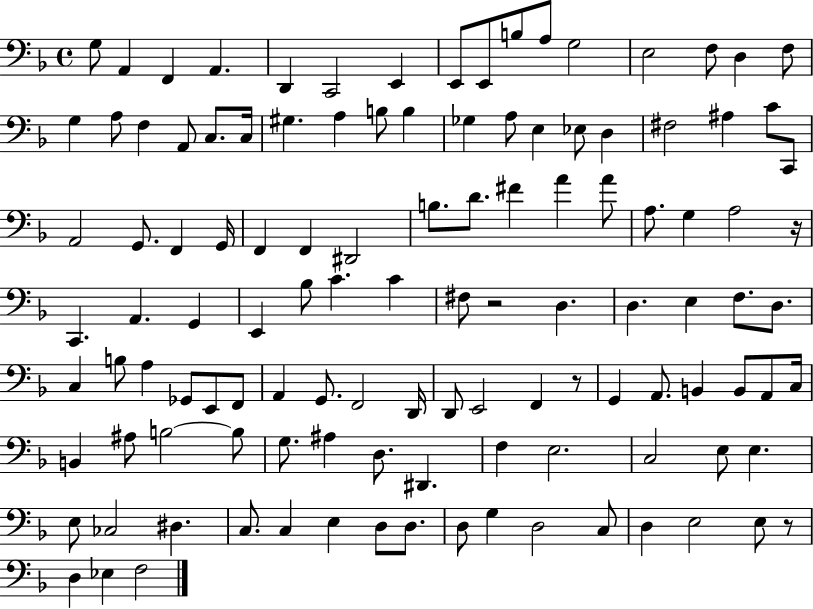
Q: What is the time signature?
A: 4/4